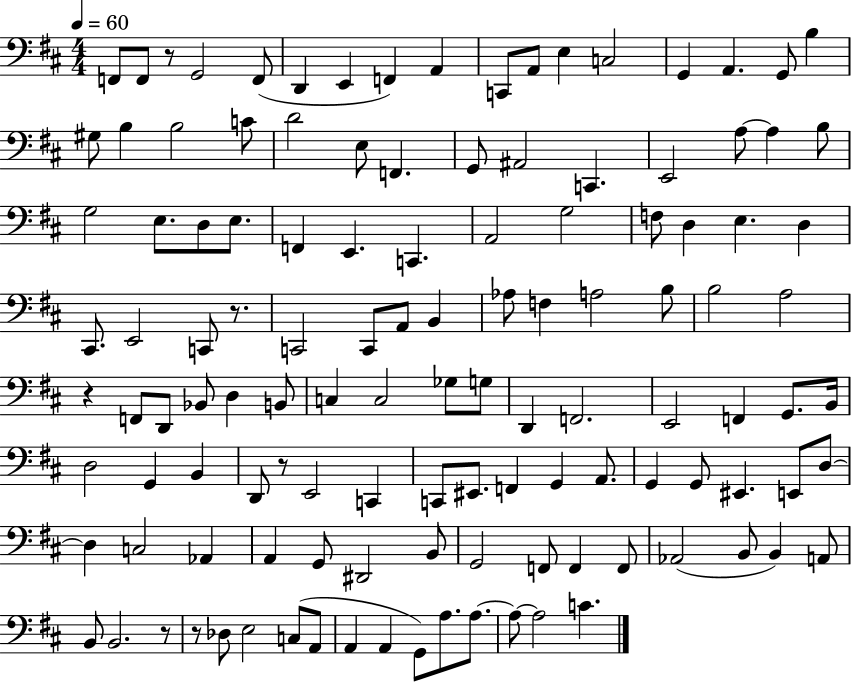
F2/e F2/e R/e G2/h F2/e D2/q E2/q F2/q A2/q C2/e A2/e E3/q C3/h G2/q A2/q. G2/e B3/q G#3/e B3/q B3/h C4/e D4/h E3/e F2/q. G2/e A#2/h C2/q. E2/h A3/e A3/q B3/e G3/h E3/e. D3/e E3/e. F2/q E2/q. C2/q. A2/h G3/h F3/e D3/q E3/q. D3/q C#2/e. E2/h C2/e R/e. C2/h C2/e A2/e B2/q Ab3/e F3/q A3/h B3/e B3/h A3/h R/q F2/e D2/e Bb2/e D3/q B2/e C3/q C3/h Gb3/e G3/e D2/q F2/h. E2/h F2/q G2/e. B2/s D3/h G2/q B2/q D2/e R/e E2/h C2/q C2/e E#2/e. F2/q G2/q A2/e. G2/q G2/e E#2/q. E2/e D3/e D3/q C3/h Ab2/q A2/q G2/e D#2/h B2/e G2/h F2/e F2/q F2/e Ab2/h B2/e B2/q A2/e B2/e B2/h. R/e R/e Db3/e E3/h C3/e A2/e A2/q A2/q G2/e A3/e. A3/e. A3/e A3/h C4/q.